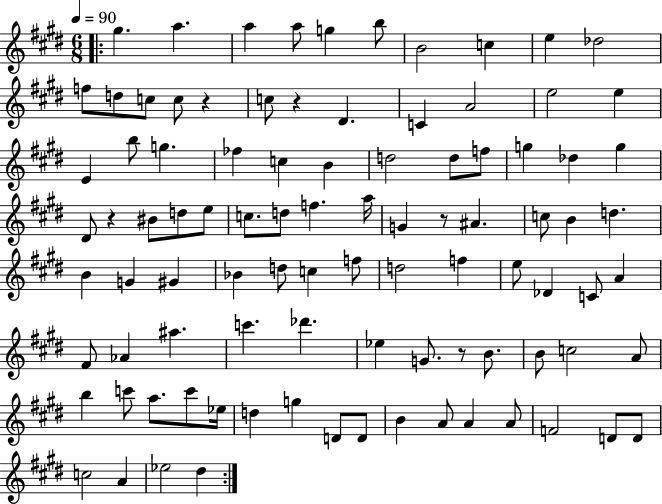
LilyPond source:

{
  \clef treble
  \numericTimeSignature
  \time 6/8
  \key e \major
  \tempo 4 = 90
  \repeat volta 2 { \bar ".|:" gis''4. a''4. | a''4 a''8 g''4 b''8 | b'2 c''4 | e''4 des''2 | \break f''8 d''8 c''8 c''8 r4 | c''8 r4 dis'4. | c'4 a'2 | e''2 e''4 | \break e'4 b''8 g''4. | fes''4 c''4 b'4 | d''2 d''8 f''8 | g''4 des''4 g''4 | \break dis'8 r4 bis'8 d''8 e''8 | c''8. d''8 f''4. a''16 | g'4 r8 ais'4. | c''8 b'4 d''4. | \break b'4 g'4 gis'4 | bes'4 d''8 c''4 f''8 | d''2 f''4 | e''8 des'4 c'8 a'4 | \break fis'8 aes'4 ais''4. | c'''4. des'''4. | ees''4 g'8. r8 b'8. | b'8 c''2 a'8 | \break b''4 c'''8 a''8. c'''8 ees''16 | d''4 g''4 d'8 d'8 | b'4 a'8 a'4 a'8 | f'2 d'8 d'8 | \break c''2 a'4 | ees''2 dis''4 | }
}